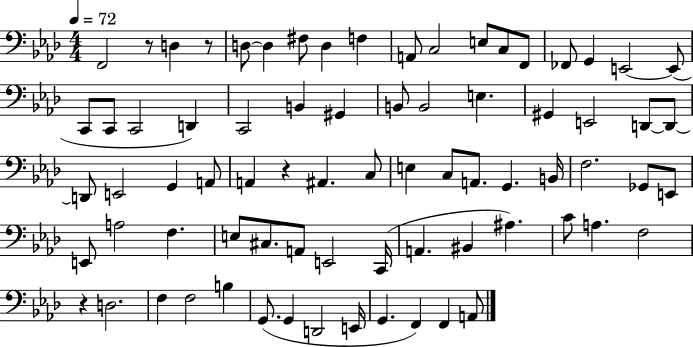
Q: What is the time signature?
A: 4/4